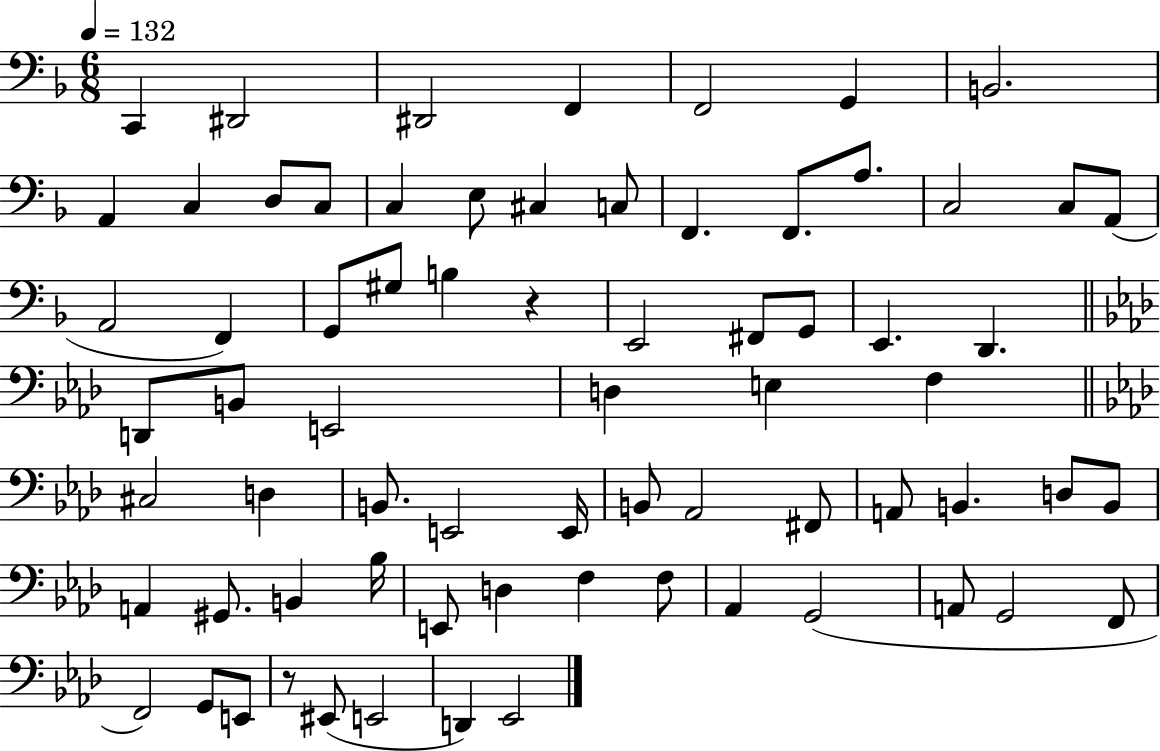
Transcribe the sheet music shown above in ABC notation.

X:1
T:
M:6/8
L:1/8
Q:1/4=132
K:F clef=bass
C,,2 ^D,,4 | ^D,,4 F,,2 | F,,4 G,,2 | =B,,6 |
A,,2 C,2 D, C, | C,2 E, ^C,2 =C, | F,,3 F,,3/2 A,3/2 | C,4 C, (A,, |
A,,4 F,,2) | G,, ^G, =B,2 z2 | E,,4 ^F,, G,, | E,,3 D,,3 ||
K:Ab clef=bass
=D,, =B,, =E,,4 | =D,2 =E,2 F,2 ||
K:Ab clef=bass
^C,4 =D,2 | =B,,3/2 =E,,4 =E,,/2 | =B,, A,,4 ^F,, | =A,, =B,,3 =D, =B,, |
=A,,2 ^G,,3/2 =B,,2 _B,/2 | =E,, =D,2 F,2 F, | A,,2 (G,,4 | =A,, G,,4 F,, |
F,,4) G,, =E,, | z (^E,, =E,,4 | =D,,2) E,,4 |]